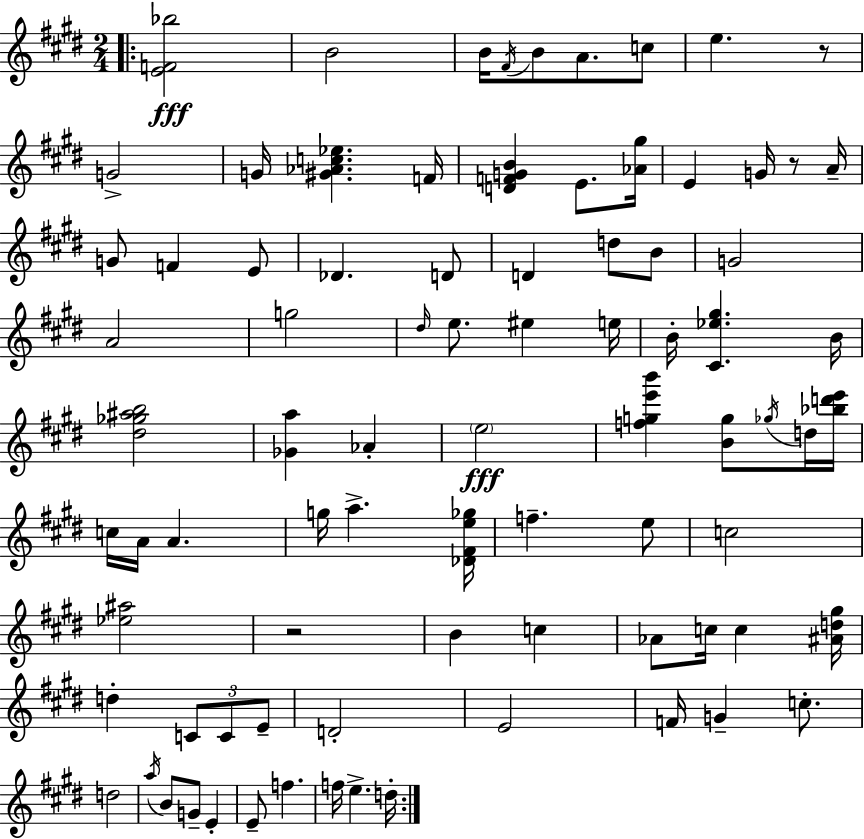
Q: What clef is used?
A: treble